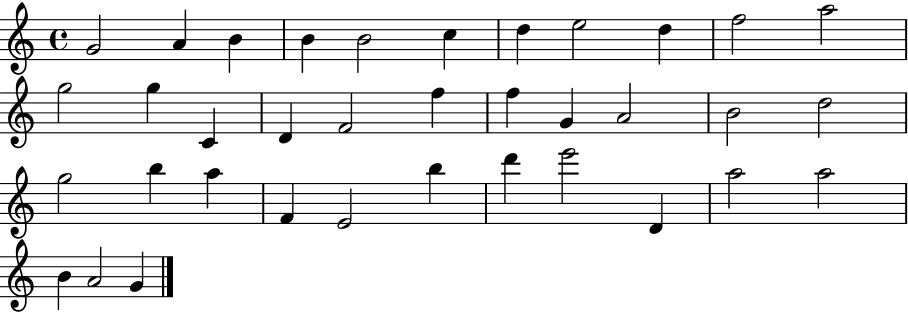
G4/h A4/q B4/q B4/q B4/h C5/q D5/q E5/h D5/q F5/h A5/h G5/h G5/q C4/q D4/q F4/h F5/q F5/q G4/q A4/h B4/h D5/h G5/h B5/q A5/q F4/q E4/h B5/q D6/q E6/h D4/q A5/h A5/h B4/q A4/h G4/q